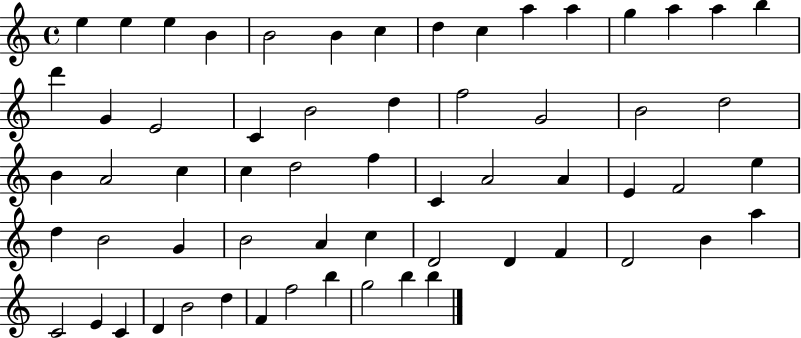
{
  \clef treble
  \time 4/4
  \defaultTimeSignature
  \key c \major
  e''4 e''4 e''4 b'4 | b'2 b'4 c''4 | d''4 c''4 a''4 a''4 | g''4 a''4 a''4 b''4 | \break d'''4 g'4 e'2 | c'4 b'2 d''4 | f''2 g'2 | b'2 d''2 | \break b'4 a'2 c''4 | c''4 d''2 f''4 | c'4 a'2 a'4 | e'4 f'2 e''4 | \break d''4 b'2 g'4 | b'2 a'4 c''4 | d'2 d'4 f'4 | d'2 b'4 a''4 | \break c'2 e'4 c'4 | d'4 b'2 d''4 | f'4 f''2 b''4 | g''2 b''4 b''4 | \break \bar "|."
}